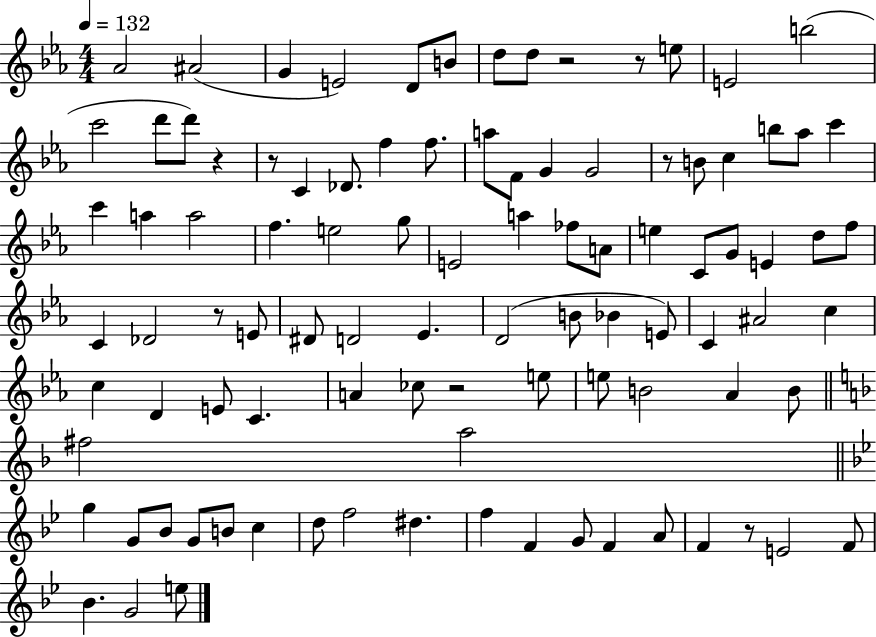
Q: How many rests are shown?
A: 8